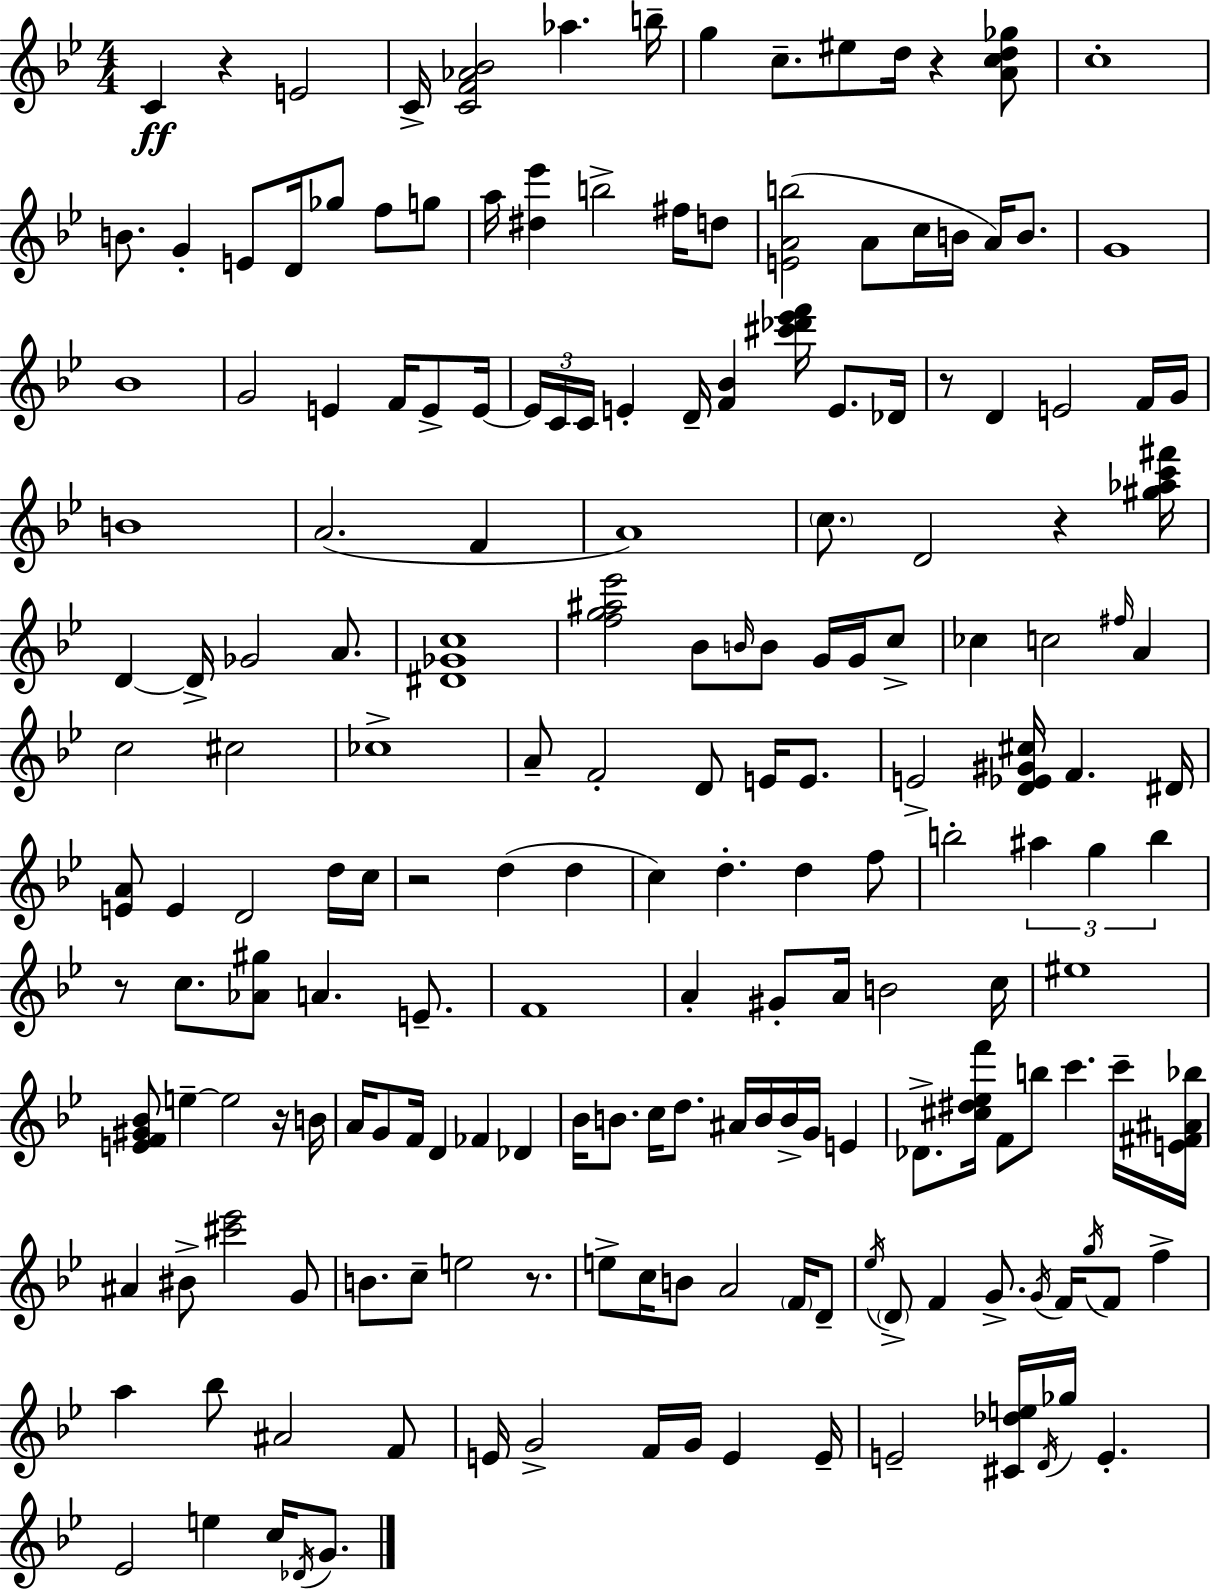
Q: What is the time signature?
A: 4/4